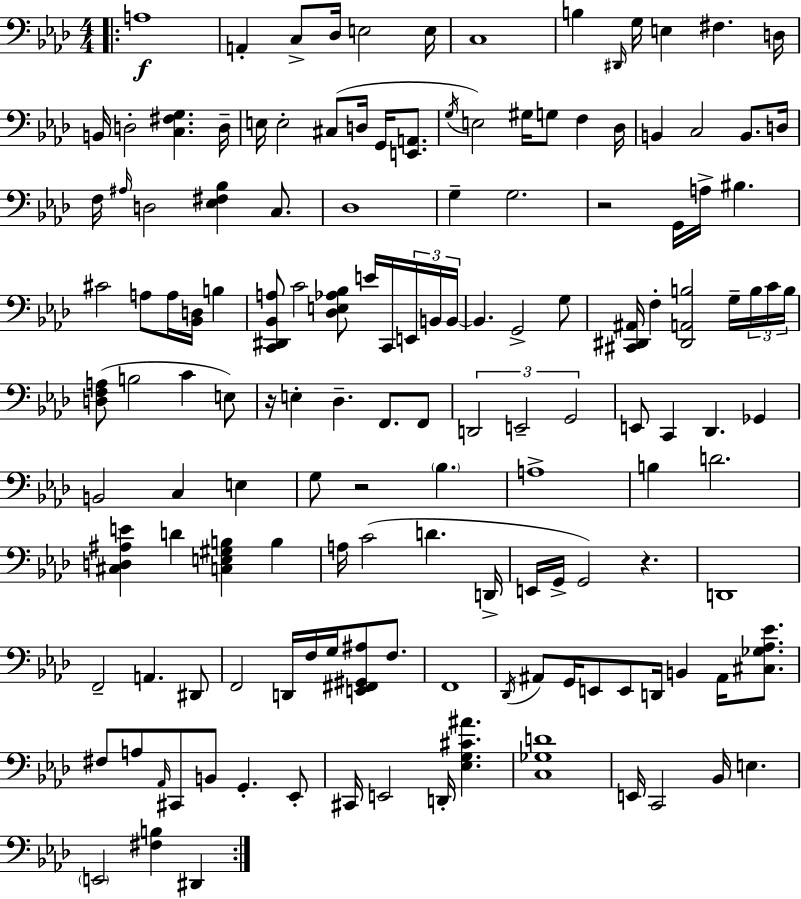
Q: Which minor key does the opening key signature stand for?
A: F minor